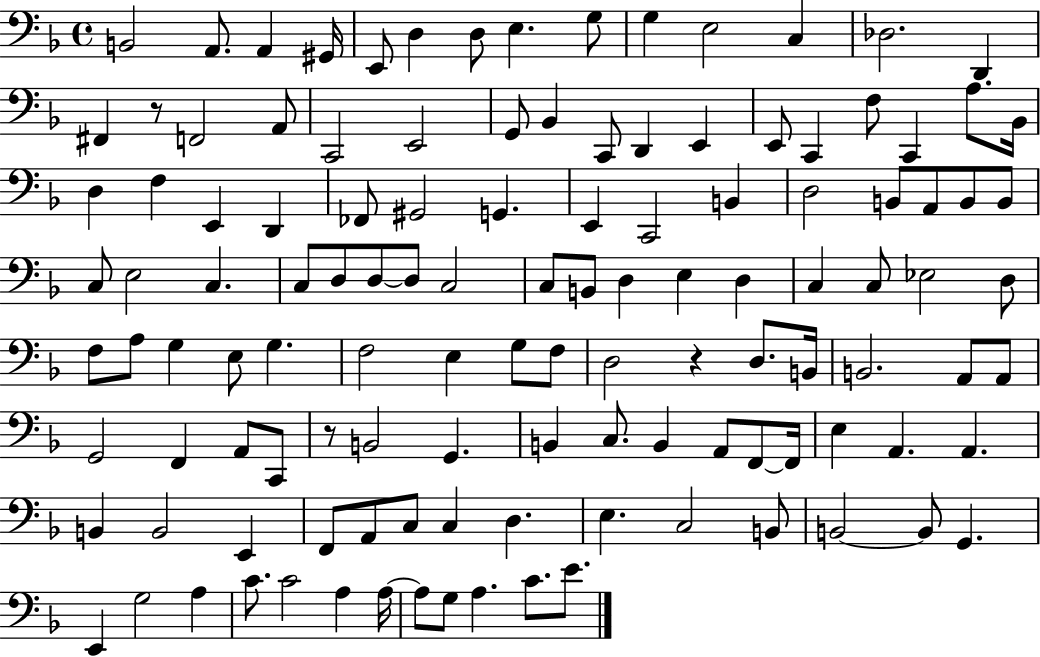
B2/h A2/e. A2/q G#2/s E2/e D3/q D3/e E3/q. G3/e G3/q E3/h C3/q Db3/h. D2/q F#2/q R/e F2/h A2/e C2/h E2/h G2/e Bb2/q C2/e D2/q E2/q E2/e C2/q F3/e C2/q A3/e. Bb2/s D3/q F3/q E2/q D2/q Fb2/e G#2/h G2/q. E2/q C2/h B2/q D3/h B2/e A2/e B2/e B2/e C3/e E3/h C3/q. C3/e D3/e D3/e D3/e C3/h C3/e B2/e D3/q E3/q D3/q C3/q C3/e Eb3/h D3/e F3/e A3/e G3/q E3/e G3/q. F3/h E3/q G3/e F3/e D3/h R/q D3/e. B2/s B2/h. A2/e A2/e G2/h F2/q A2/e C2/e R/e B2/h G2/q. B2/q C3/e. B2/q A2/e F2/e F2/s E3/q A2/q. A2/q. B2/q B2/h E2/q F2/e A2/e C3/e C3/q D3/q. E3/q. C3/h B2/e B2/h B2/e G2/q. E2/q G3/h A3/q C4/e. C4/h A3/q A3/s A3/e G3/e A3/q. C4/e. E4/e.